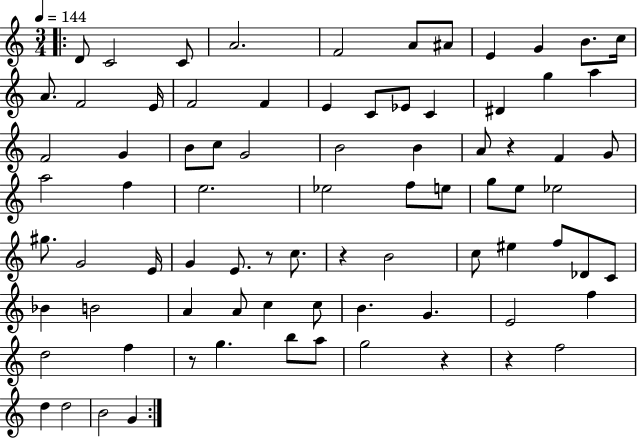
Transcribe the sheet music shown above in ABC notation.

X:1
T:
M:3/4
L:1/8
Q:1/4=144
K:C
|: D C4 C | A6 | F4 A ^A | E2 G2 B3/2 c/2 |
A3/2 F4 E/2 | F4 F2 | E2 C _E C2 | ^D2 g2 a2 |
F4 G2 | B c G4 | B4 B2 | A z2 F2 G |
a4 f2 | e6 | _e4 f =e | g e _e4 |
^g3/2 =G4 E/2 | G2 E3/2 z c3/2 | z2 B4 | c ^e2 f _D C |
_B2 =B4 | A2 A c2 c | B3 G3 | E4 f2 |
d4 f2 | z g3 b a | g4 z2 | z2 f4 |
d2 d4 | B4 G2 :|